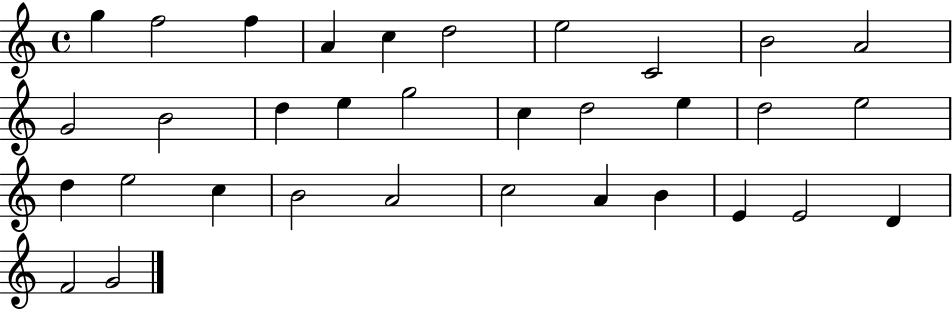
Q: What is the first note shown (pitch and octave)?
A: G5